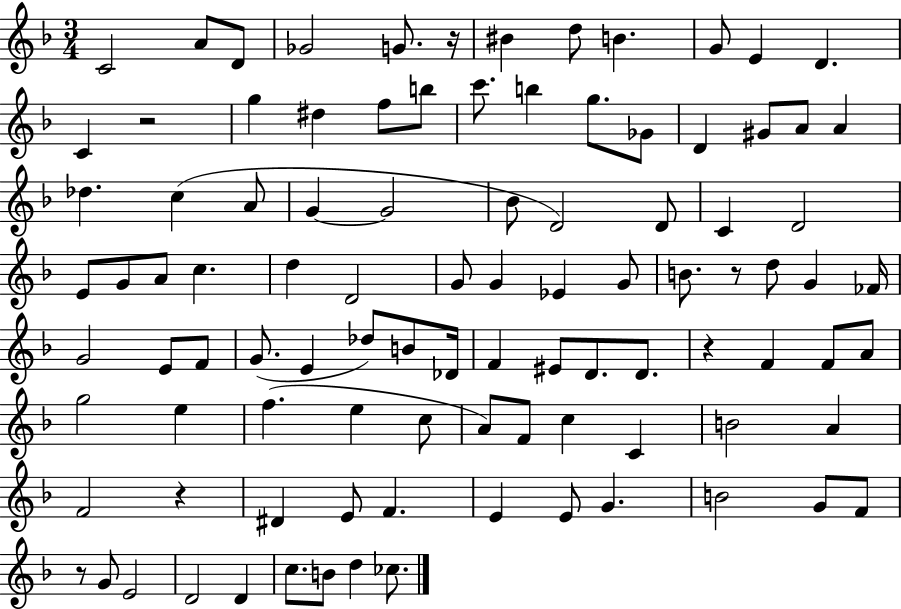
{
  \clef treble
  \numericTimeSignature
  \time 3/4
  \key f \major
  c'2 a'8 d'8 | ges'2 g'8. r16 | bis'4 d''8 b'4. | g'8 e'4 d'4. | \break c'4 r2 | g''4 dis''4 f''8 b''8 | c'''8. b''4 g''8. ges'8 | d'4 gis'8 a'8 a'4 | \break des''4. c''4( a'8 | g'4~ g'2 | bes'8 d'2) d'8 | c'4 d'2 | \break e'8 g'8 a'8 c''4. | d''4 d'2 | g'8 g'4 ees'4 g'8 | b'8. r8 d''8 g'4 fes'16 | \break g'2 e'8 f'8 | g'8.( e'4 des''8) b'8 des'16 | f'4 eis'8 d'8. d'8. | r4 f'4 f'8 a'8 | \break g''2 e''4 | f''4.( e''4 c''8 | a'8) f'8 c''4 c'4 | b'2 a'4 | \break f'2 r4 | dis'4 e'8 f'4. | e'4 e'8 g'4. | b'2 g'8 f'8 | \break r8 g'8 e'2 | d'2 d'4 | c''8. b'8 d''4 ces''8. | \bar "|."
}